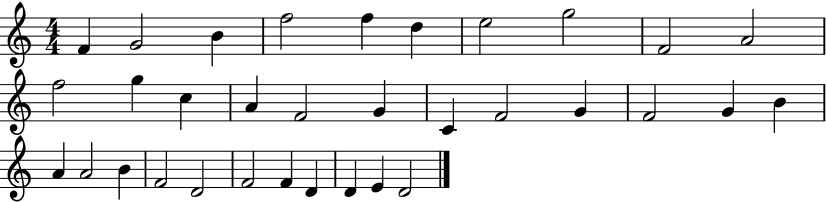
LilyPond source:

{
  \clef treble
  \numericTimeSignature
  \time 4/4
  \key c \major
  f'4 g'2 b'4 | f''2 f''4 d''4 | e''2 g''2 | f'2 a'2 | \break f''2 g''4 c''4 | a'4 f'2 g'4 | c'4 f'2 g'4 | f'2 g'4 b'4 | \break a'4 a'2 b'4 | f'2 d'2 | f'2 f'4 d'4 | d'4 e'4 d'2 | \break \bar "|."
}